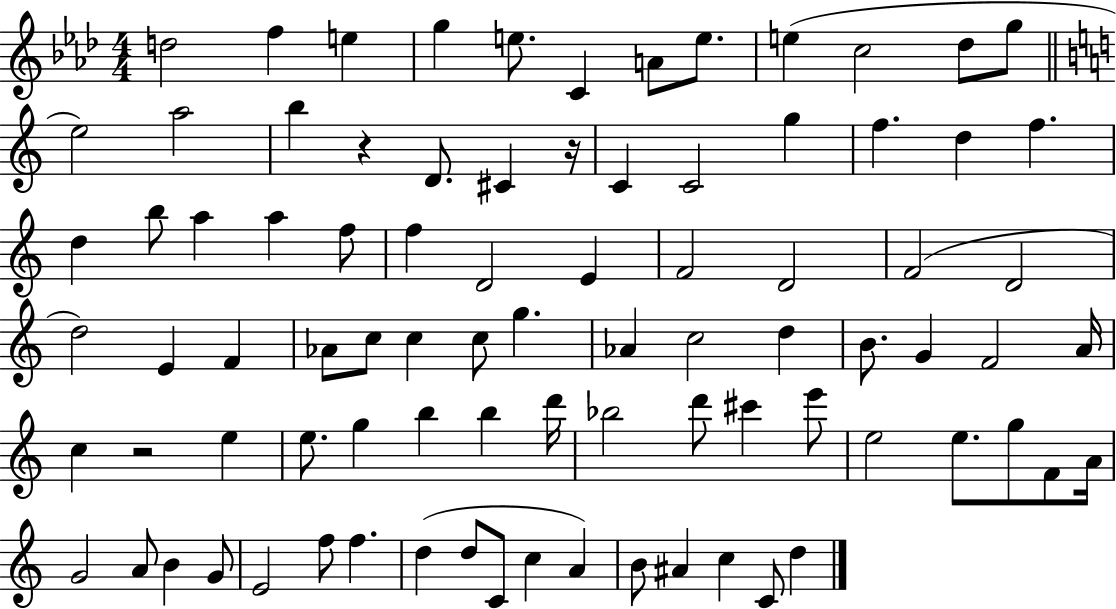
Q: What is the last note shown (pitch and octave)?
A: D5